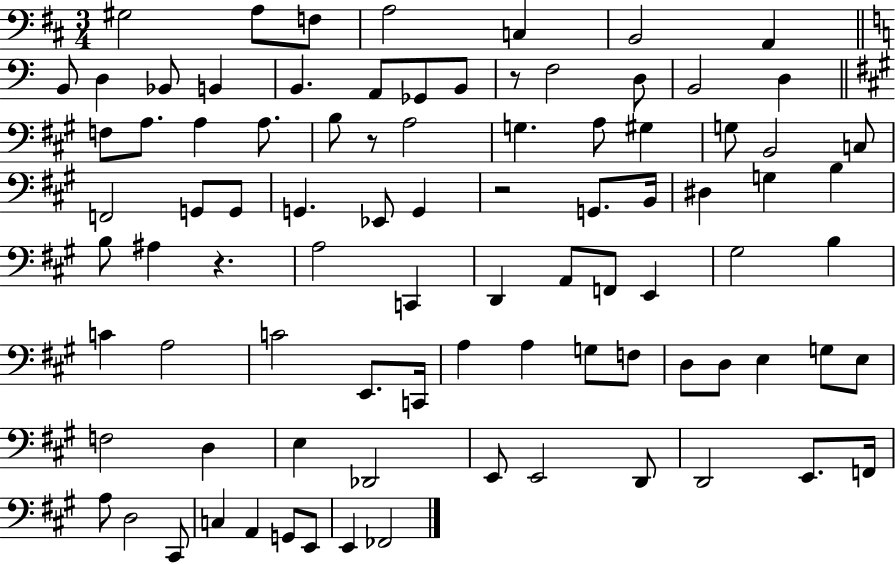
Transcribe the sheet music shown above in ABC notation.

X:1
T:
M:3/4
L:1/8
K:D clef=bass
^G,4 A, =F, | A,4 =C,2 | B,,4 A,,2 ||
K:C clef=bass
B,, D,2 _B,, =B,,2 | B,,3 A,, _G,, B,, | z F,4 D, | B,,4 D,2 ||
K:A clef=bass
=F, A,3/2 A,2 A,3/2 | B, z A,4 | =G,3 A, ^G,2 | =G, B,,4 =C, |
=F,,4 =G,, =G,, | =G,,3 _E,, =G,,2 | z4 =G,,3/2 B,,/2 | ^D,2 =G,2 B,2 |
B, ^A,2 z3 | A,4 =C,,2 | D,,2 A,, =F,, E,,2 | G,4 B,2 |
=C2 A,4 | =C4 E,,3/2 =C,,/2 | A,2 A,2 =G, =F, | D, D, E,2 =G, E, |
=F,4 D,2 | E,2 _D,,4 | E,, E,,4 D,, | D,,4 E,,3/2 =F,,/2 |
A, D,4 C,, | =C,2 A,,2 =G,, E,, | E,,2 _F,,4 |]